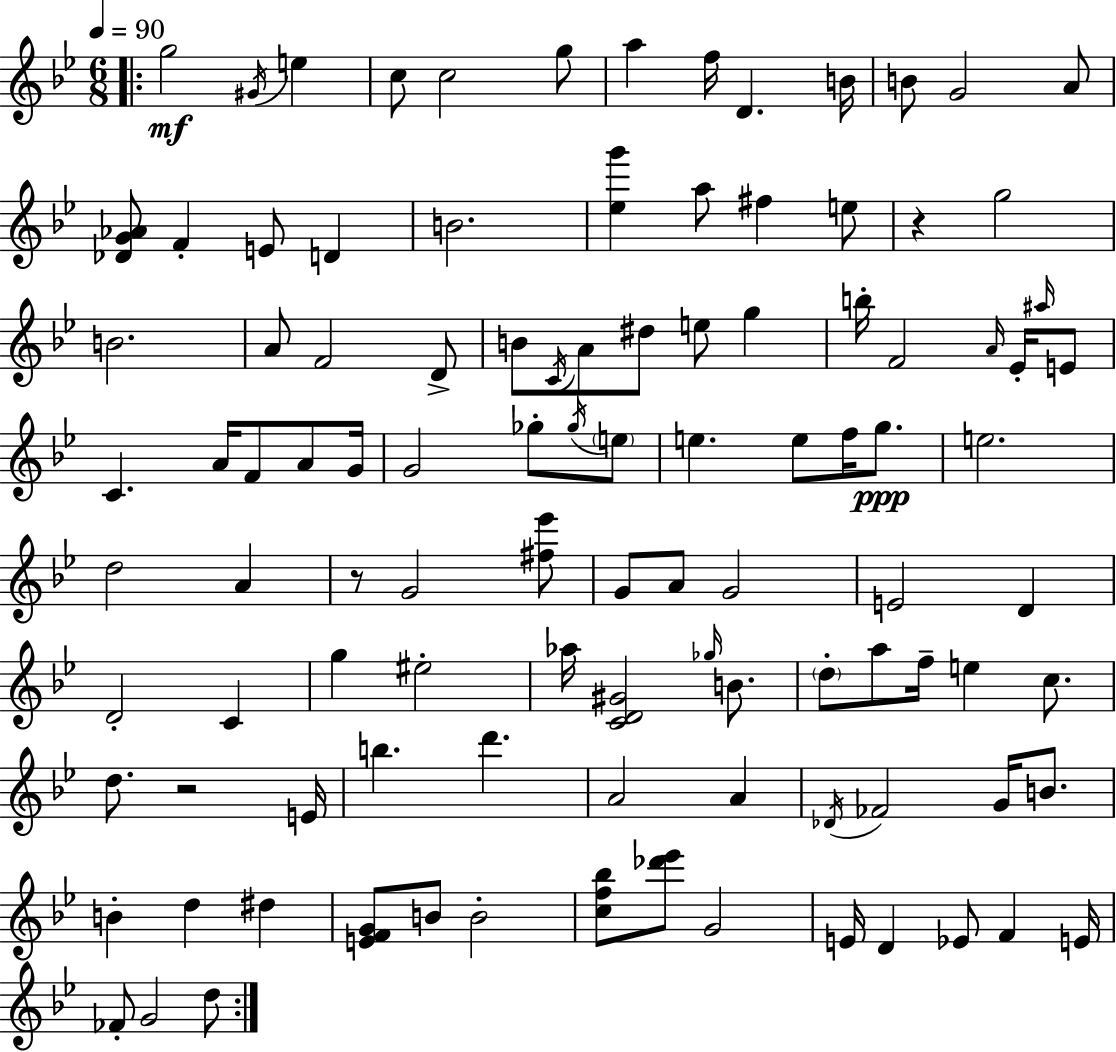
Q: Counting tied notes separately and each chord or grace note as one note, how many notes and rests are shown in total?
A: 105